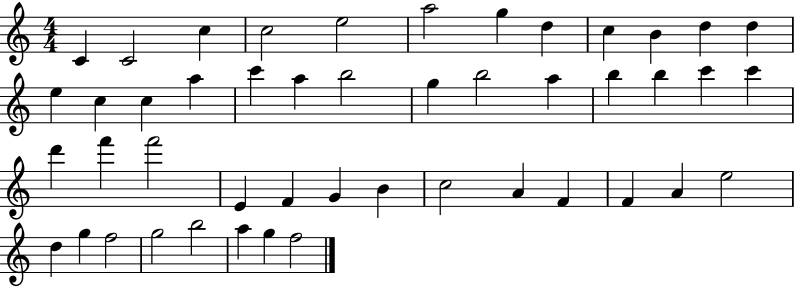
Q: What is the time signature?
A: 4/4